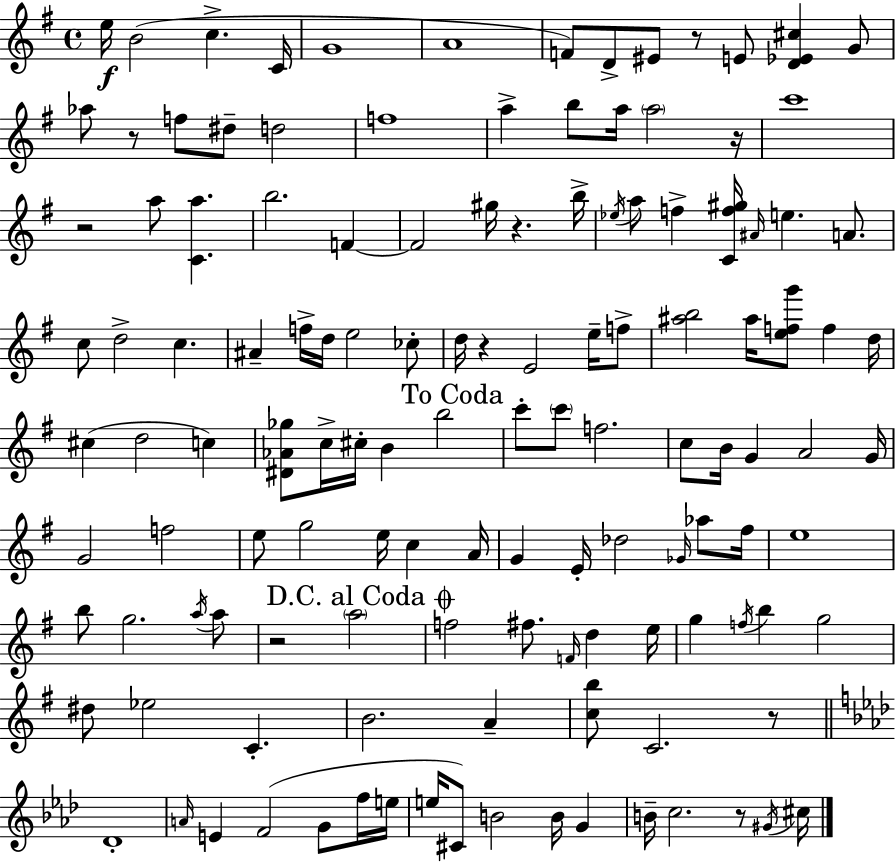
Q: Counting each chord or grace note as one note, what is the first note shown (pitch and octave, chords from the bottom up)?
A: E5